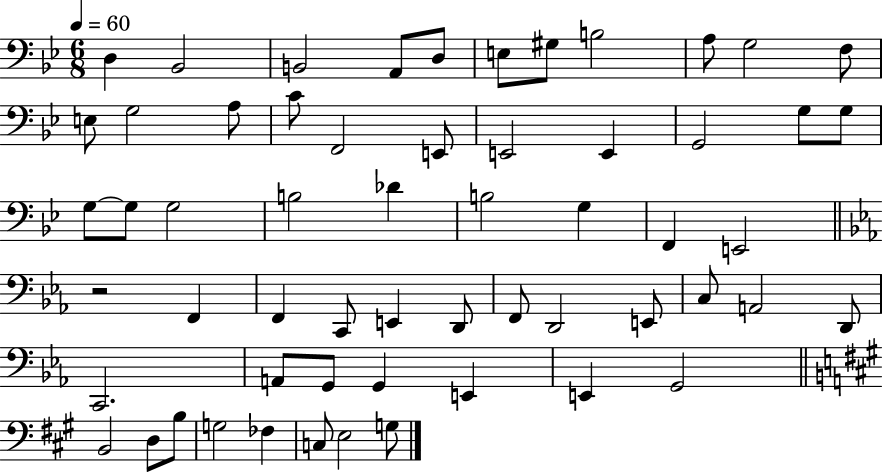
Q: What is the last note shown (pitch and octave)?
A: G3